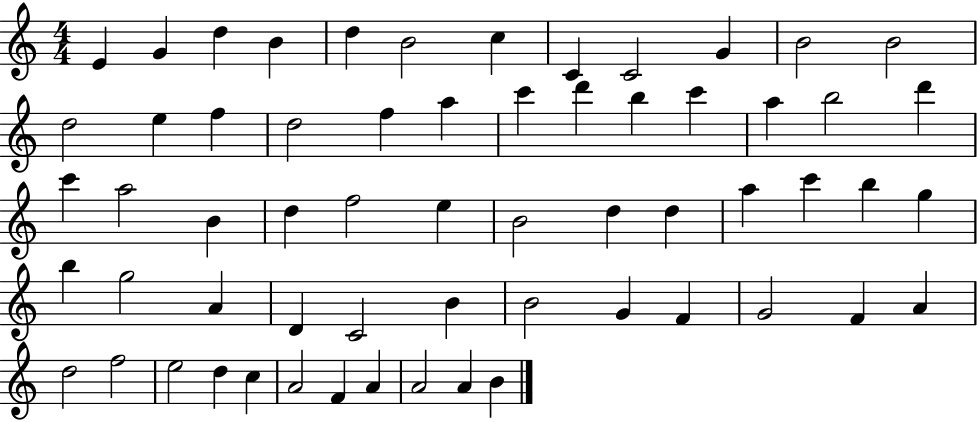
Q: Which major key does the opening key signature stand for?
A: C major